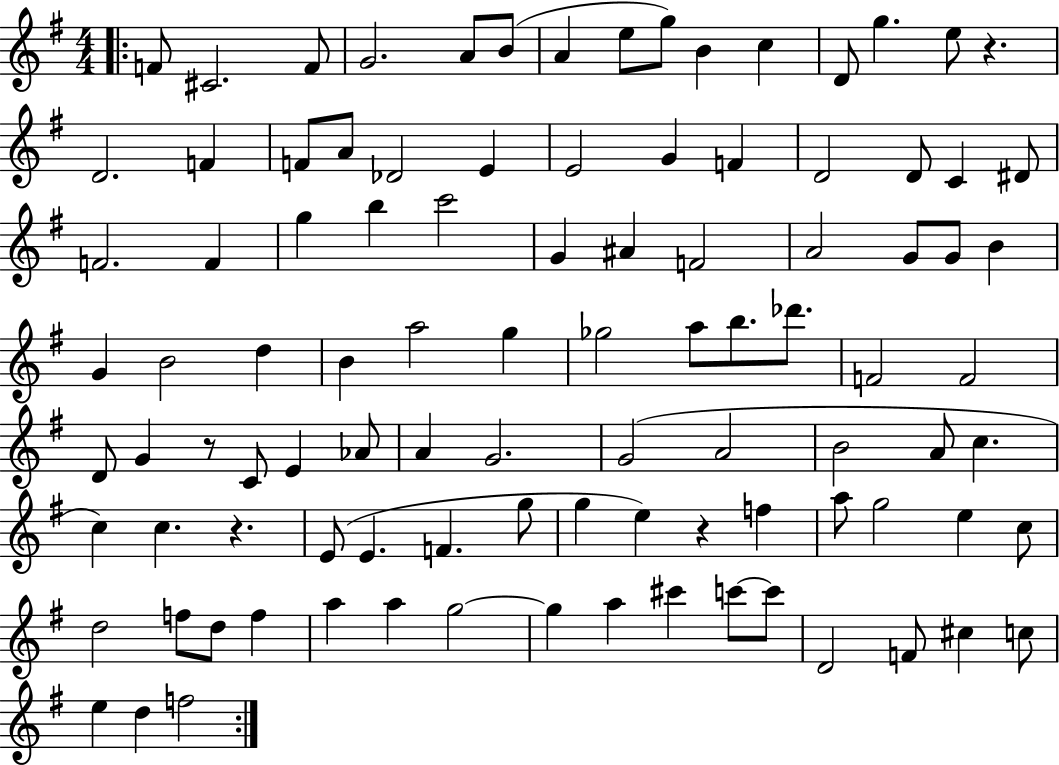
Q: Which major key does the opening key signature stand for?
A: G major